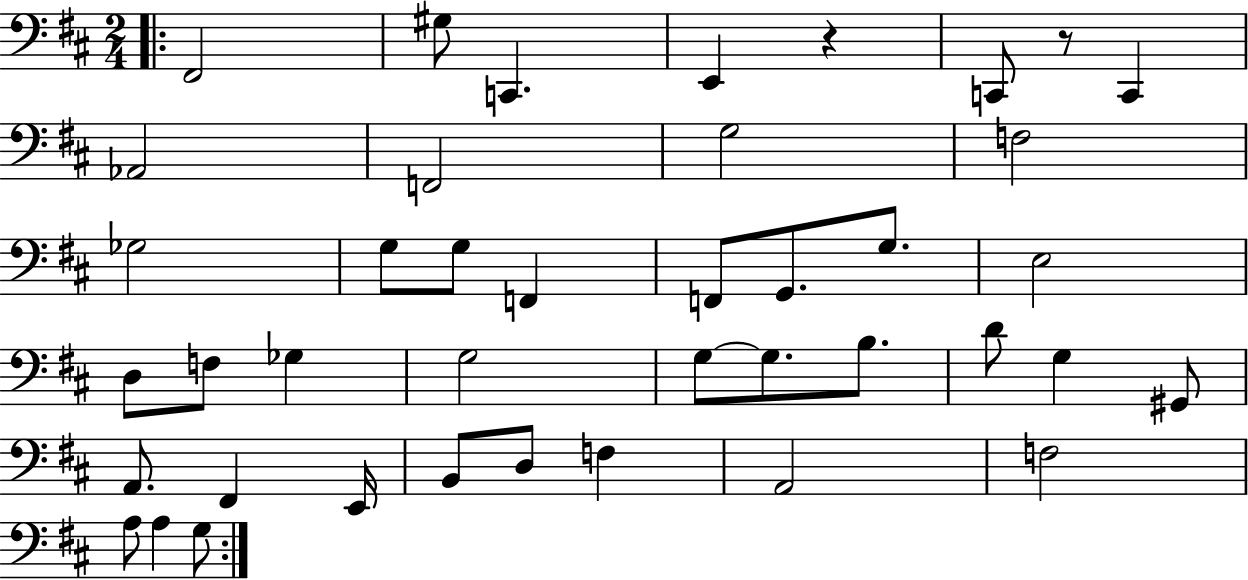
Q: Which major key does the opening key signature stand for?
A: D major